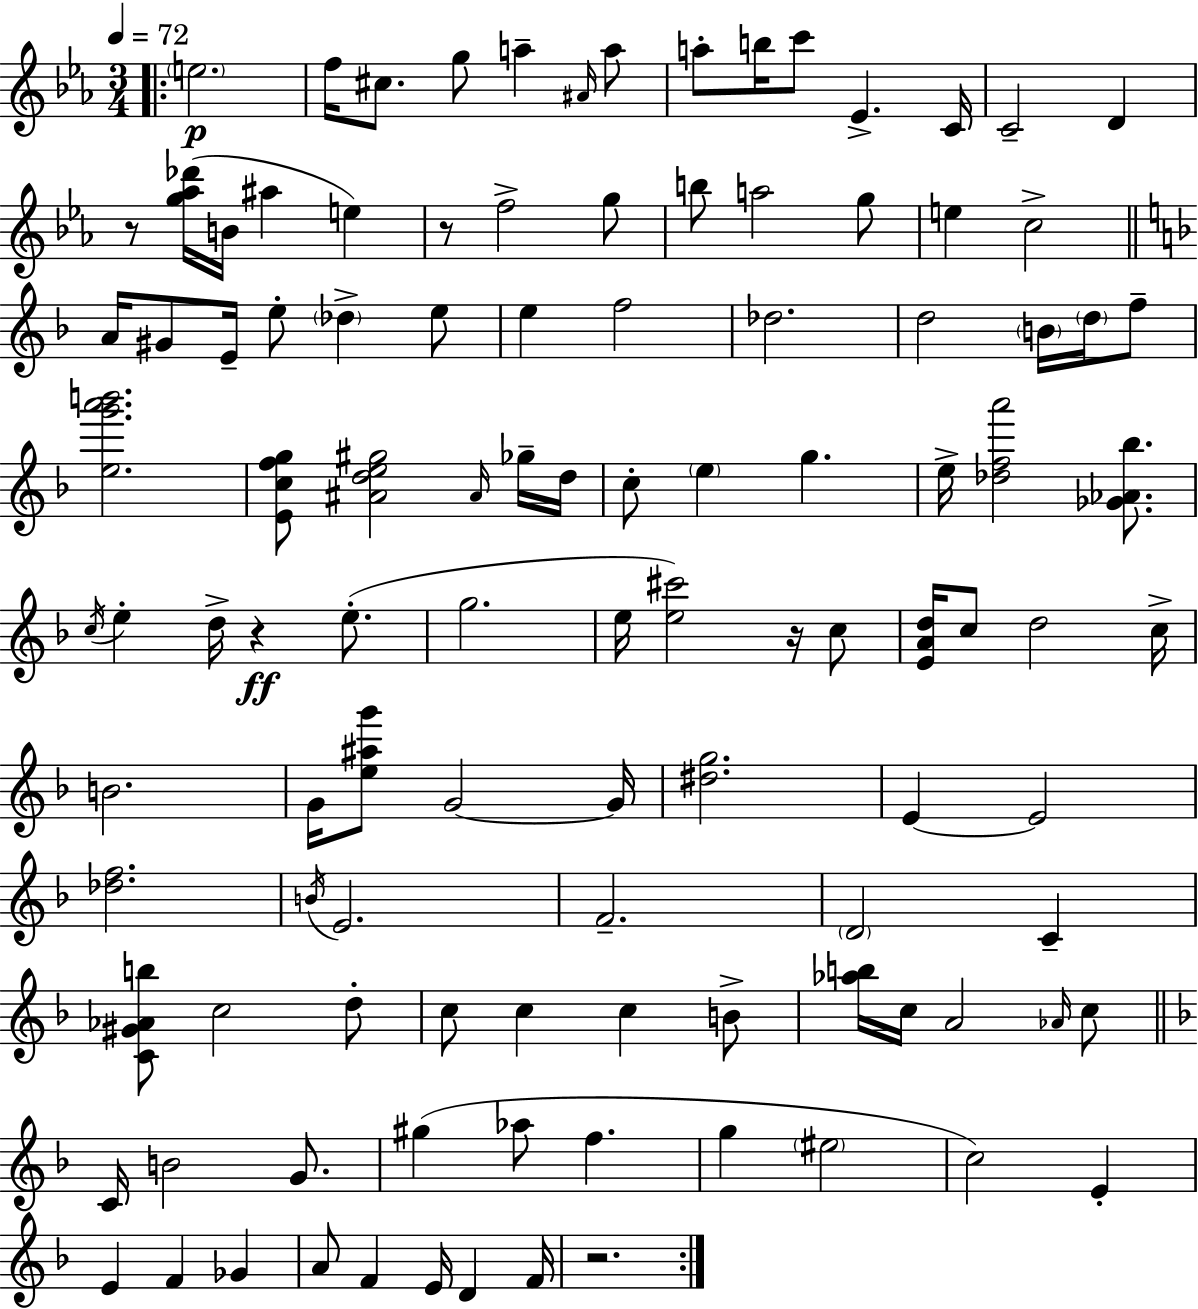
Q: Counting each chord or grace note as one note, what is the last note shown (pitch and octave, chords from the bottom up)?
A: F4